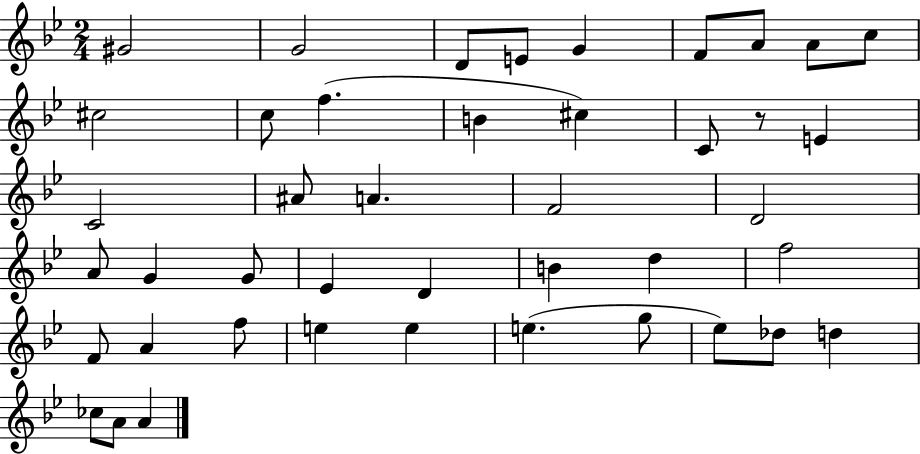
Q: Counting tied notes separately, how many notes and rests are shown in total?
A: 43